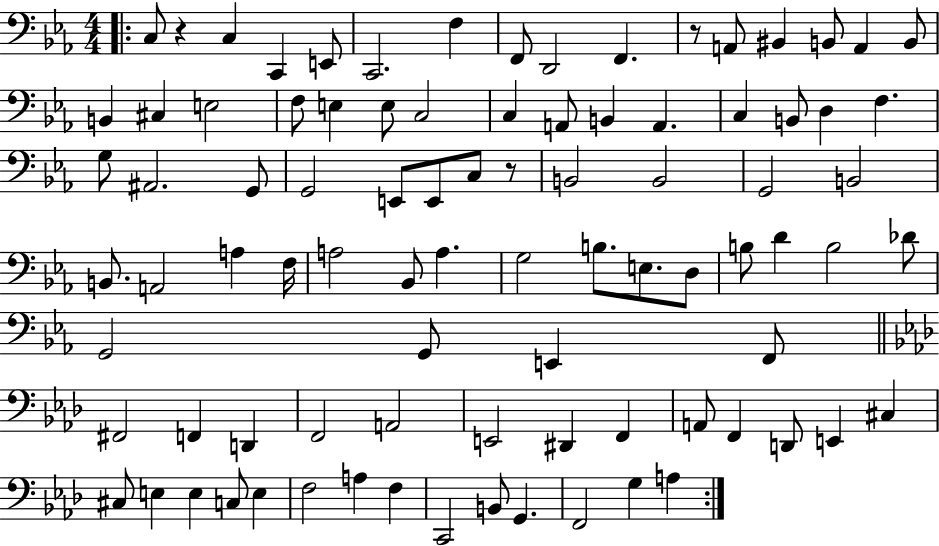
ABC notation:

X:1
T:
M:4/4
L:1/8
K:Eb clef=bass
|: C, z2 C,2 C,,2 =E,, | C,,6 F,2 | F,, D,,4 F,,3 | z =A,, ^B,,2 =B,, =A,,2 =B,, |
=B,,2 ^C,2 =E,4 | F, =E,2 =E, C,4 | C,2 =A,, =B,,2 =A,,3 | C,2 =B,, D,2 F,3 |
G, ^A,,6 G,, | G,,4 =E,, =E,, C, z | =B,,4 =B,,4 | G,,4 =B,,4 |
=B,,3/2 =A,,4 =A,2 F,/2 | =A,4 B,, =A,3 | G,4 =B,3/2 =E,3/2 D, | =B, D2 =B,4 _D |
G,,4 G,, =E,,2 F,, ||
K:Ab clef=bass
^F,,4 =F,,2 =D,,2 | F,,4 =A,,4 | =E,,4 ^D,,2 F,,2 | =A,, F,,2 =D,, =E,,2 ^C,2 |
^C, =E,2 =E,2 =C, =E,2 | F,4 =A,2 F,2 | C,,4 =B,, G,,3 | F,,4 G,2 =A,2 :|